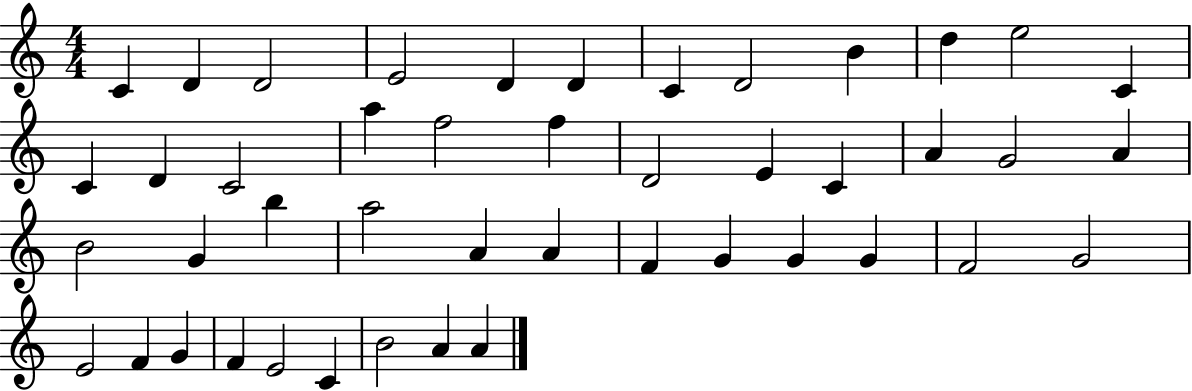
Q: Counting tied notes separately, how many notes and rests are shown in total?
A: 45